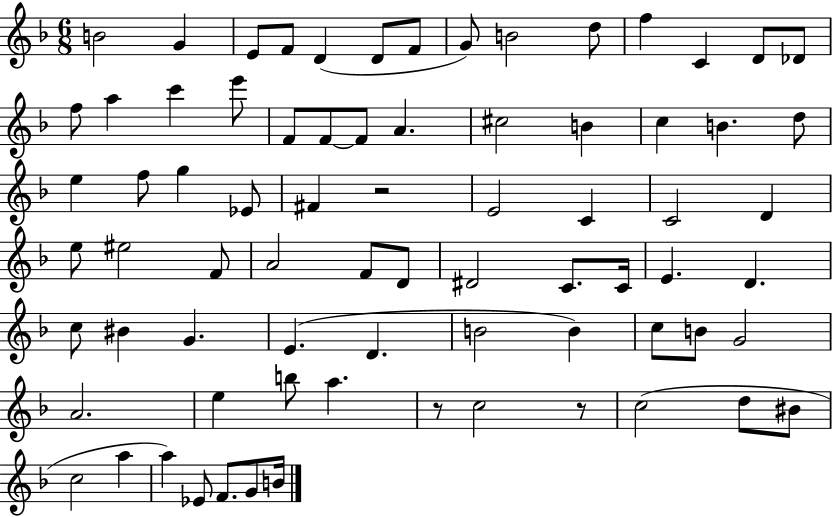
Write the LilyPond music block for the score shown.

{
  \clef treble
  \numericTimeSignature
  \time 6/8
  \key f \major
  b'2 g'4 | e'8 f'8 d'4( d'8 f'8 | g'8) b'2 d''8 | f''4 c'4 d'8 des'8 | \break f''8 a''4 c'''4 e'''8 | f'8 f'8~ f'8 a'4. | cis''2 b'4 | c''4 b'4. d''8 | \break e''4 f''8 g''4 ees'8 | fis'4 r2 | e'2 c'4 | c'2 d'4 | \break e''8 eis''2 f'8 | a'2 f'8 d'8 | dis'2 c'8. c'16 | e'4. d'4. | \break c''8 bis'4 g'4. | e'4.( d'4. | b'2 b'4) | c''8 b'8 g'2 | \break a'2. | e''4 b''8 a''4. | r8 c''2 r8 | c''2( d''8 bis'8 | \break c''2 a''4 | a''4) ees'8 f'8. g'8 b'16 | \bar "|."
}